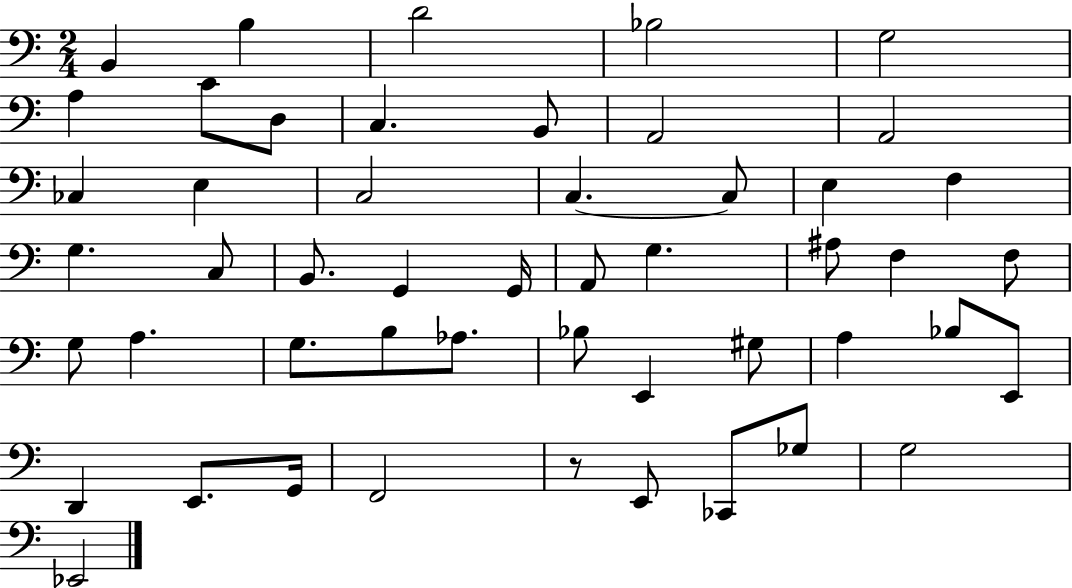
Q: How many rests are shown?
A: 1